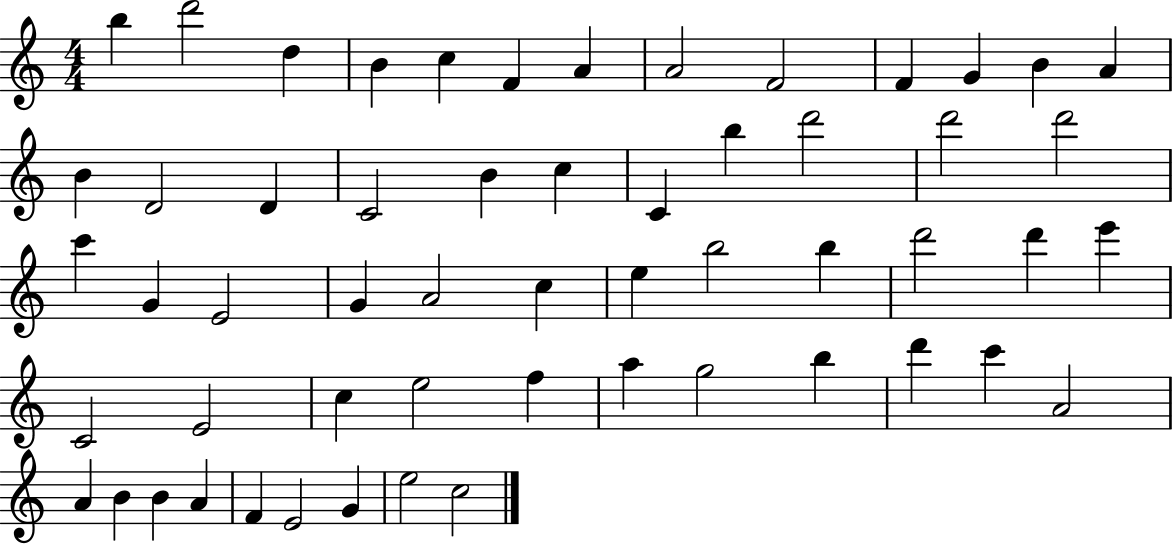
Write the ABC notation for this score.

X:1
T:
M:4/4
L:1/8
K:C
b2 d'4 d2 | B2 c2 F2 A2 | A4 F4 | F2 G2 B2 A2 |
B2 D4 D2 | C4 B2 c2 | C2 b2 d'4 | d'4 d'4 |
c'2 G2 E4 | G2 A4 c2 | e2 b4 b2 | d'4 d'2 e'2 |
C4 E4 | c2 e4 f2 | a2 g4 b2 | d'2 c'2 A4 |
A2 B2 B2 A2 | F2 E4 G2 | e4 c4 |]